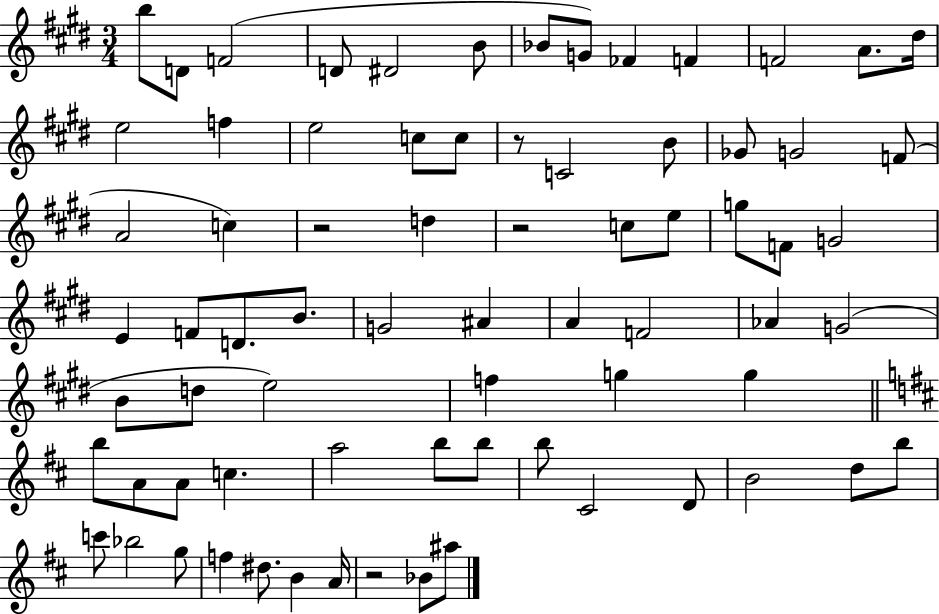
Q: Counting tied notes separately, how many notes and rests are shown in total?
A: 73